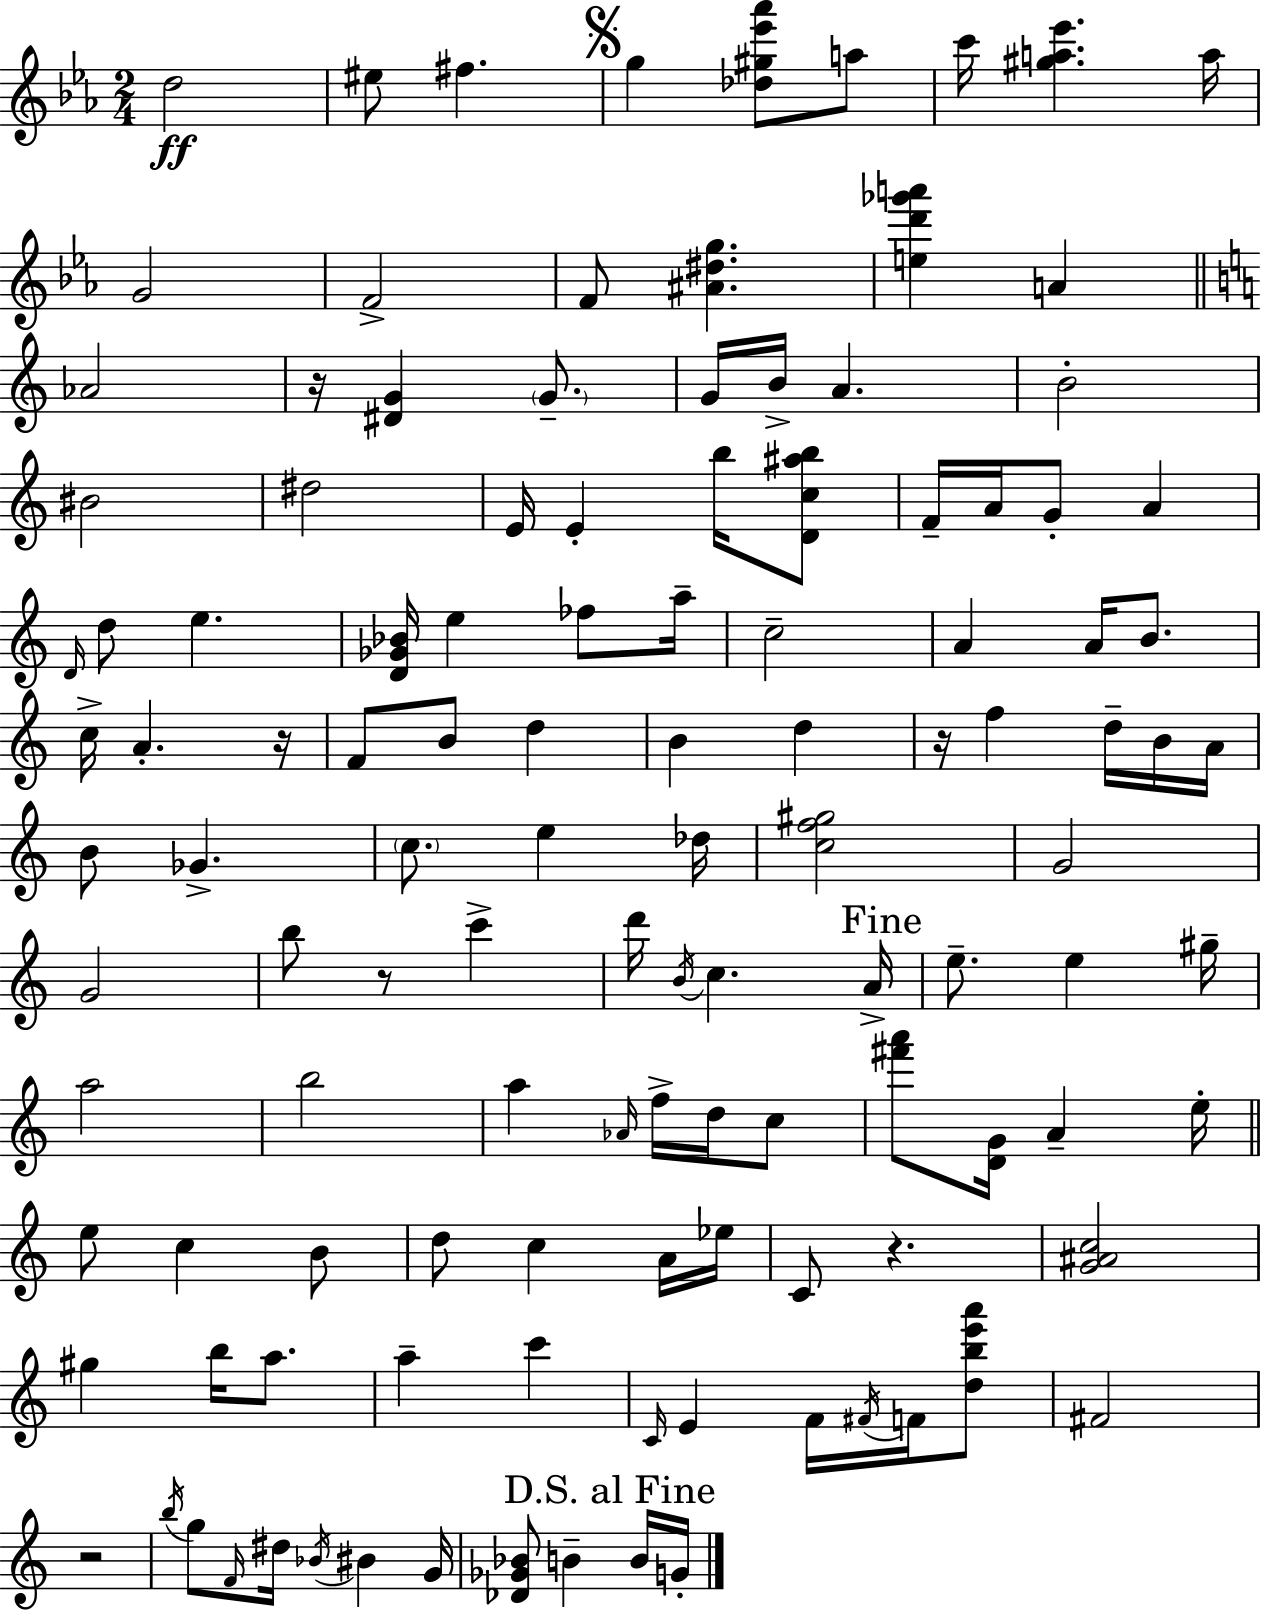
X:1
T:
M:2/4
L:1/8
K:Eb
!ff!d4 | ^e ^f3 !segno!| g2 [_d^ge'a'] =a | c'/2 [^g=ae']3 =a/2 |
G4 | !accent!F4 | F [^A^dg]3 | [=ed'_g'=a']2 =A2 ||
K:C
_A4 | z/2 [^DG]2 !tenuto!G3/2 | G/2 !accent!B/2 A3 | .B4 |
^B4 | ^d4 | E/2 .E2 b/2 [Dc^ab] | !tenuto!F/2 A/2 .G A2 |
{D/2} d e3 | [D_G_B]/2 e2 _f !tenuto!a/2 | !tenuto!c4 | A2 A/2 B3/2 |
!accent!c/2 .A3 z/2 | F B d2 | B2 d2 | z/2 f2 !tenuto!d/2 B/2 A/2 |
B !accent!_G3 | c3/2 e2 _d/2 | [cf^g]4 | G4 |
G4 | b z !accent!c'2 | d'/2 {/B/2} c3 !accent!A/2 "^Fine"| !tenuto!e3/2 e2 !tenuto!^g/2 |
a4 | b4 | a2 {_A/2} !accent!f/2 d/2 c | [^f'a'] [DG]/2 !tenuto!A2 .e/2 ||
K:C
e c2 B | d c2 A/2 _e/2 | C z3 | [G^Ac]4 |
^g2 b/2 a3/2 | !tenuto!a2 c'2 | {C/2} E2 F/2 {/^F/2} =F/2 [dbe'a'] | ^F4 |
z4 | {/b/2} g {F/2} ^d/2 {/_B/2} ^B2 G/2 | [_D_G_B] !tenuto!=B2 =B/2 .=G/2 "^D.S. al Fine"|]